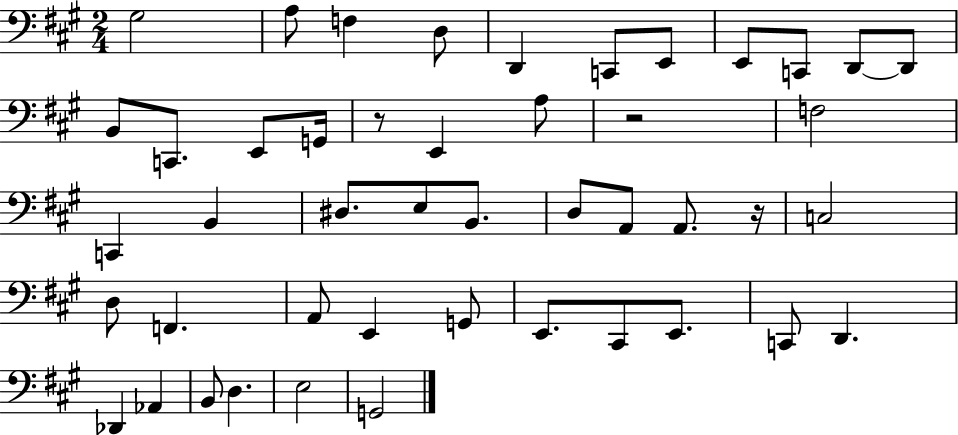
X:1
T:
M:2/4
L:1/8
K:A clef=bass
G,4 | A, =F,2 D, | D,,2 =C,, E,, | E,, =C,, D,,- D,, |
B,, =C,,3/2 E,, =G,,/2 | z E,,2 A, | z4 | =F,4 |
=C,,2 B,,2 | ^D,3/2 E, B,,3/2 | D, A,, A,,3/2 z/2 | =C,4 |
D, =F,,3 | A,, E,,2 =G,, | E,,3/2 C,, E,,3/2 | =C,, D,,3 |
_D,,2 _A,,2 | B,, D,3 | E,4 | =G,,4 |]